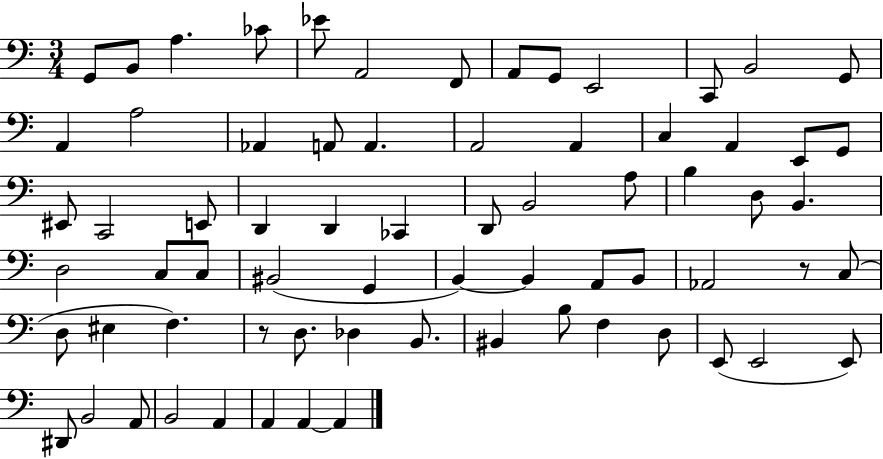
X:1
T:
M:3/4
L:1/8
K:C clef=bass
G,, B,, A,3 _C | _E A,,4 F,, | A,, G,, E,,4 | C,, B,,4 G,, |
A,,2 A,4 | _A,,2 =A,, =A,,3 | A,,4 A,,2 | C,2 A,,2 E,, G,, |
^E,, C,,4 =E,, | D,,2 D,,2 _C,,2 | D,, B,,4 A, | B,2 D, B,,3 |
D,4 C, C, | (^B,,4 G,,2 | B,,2-) B,,2 A,, B,, | _A,,4 z (C, |
D, ^E,2 F,3) | z D,3/2 _D,2 B,,3/2 | ^B,,2 =B, F,2 D, | (E,, E,,4 E,,) |
^D,, B,,4 A,, | B,,4 A,,2 | A,,2 A,,2- A,,2 |]